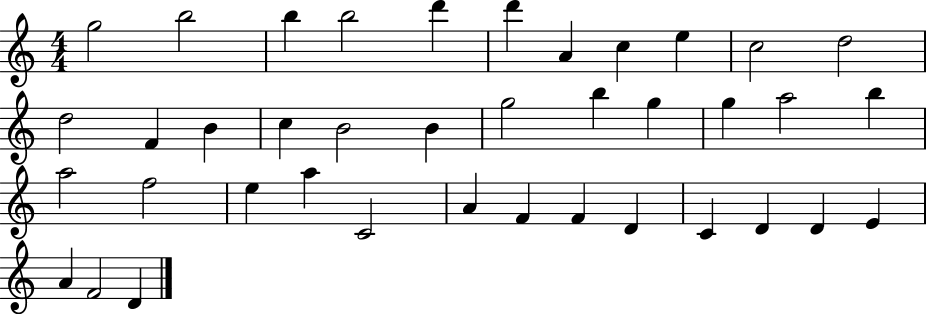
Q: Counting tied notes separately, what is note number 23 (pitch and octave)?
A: B5